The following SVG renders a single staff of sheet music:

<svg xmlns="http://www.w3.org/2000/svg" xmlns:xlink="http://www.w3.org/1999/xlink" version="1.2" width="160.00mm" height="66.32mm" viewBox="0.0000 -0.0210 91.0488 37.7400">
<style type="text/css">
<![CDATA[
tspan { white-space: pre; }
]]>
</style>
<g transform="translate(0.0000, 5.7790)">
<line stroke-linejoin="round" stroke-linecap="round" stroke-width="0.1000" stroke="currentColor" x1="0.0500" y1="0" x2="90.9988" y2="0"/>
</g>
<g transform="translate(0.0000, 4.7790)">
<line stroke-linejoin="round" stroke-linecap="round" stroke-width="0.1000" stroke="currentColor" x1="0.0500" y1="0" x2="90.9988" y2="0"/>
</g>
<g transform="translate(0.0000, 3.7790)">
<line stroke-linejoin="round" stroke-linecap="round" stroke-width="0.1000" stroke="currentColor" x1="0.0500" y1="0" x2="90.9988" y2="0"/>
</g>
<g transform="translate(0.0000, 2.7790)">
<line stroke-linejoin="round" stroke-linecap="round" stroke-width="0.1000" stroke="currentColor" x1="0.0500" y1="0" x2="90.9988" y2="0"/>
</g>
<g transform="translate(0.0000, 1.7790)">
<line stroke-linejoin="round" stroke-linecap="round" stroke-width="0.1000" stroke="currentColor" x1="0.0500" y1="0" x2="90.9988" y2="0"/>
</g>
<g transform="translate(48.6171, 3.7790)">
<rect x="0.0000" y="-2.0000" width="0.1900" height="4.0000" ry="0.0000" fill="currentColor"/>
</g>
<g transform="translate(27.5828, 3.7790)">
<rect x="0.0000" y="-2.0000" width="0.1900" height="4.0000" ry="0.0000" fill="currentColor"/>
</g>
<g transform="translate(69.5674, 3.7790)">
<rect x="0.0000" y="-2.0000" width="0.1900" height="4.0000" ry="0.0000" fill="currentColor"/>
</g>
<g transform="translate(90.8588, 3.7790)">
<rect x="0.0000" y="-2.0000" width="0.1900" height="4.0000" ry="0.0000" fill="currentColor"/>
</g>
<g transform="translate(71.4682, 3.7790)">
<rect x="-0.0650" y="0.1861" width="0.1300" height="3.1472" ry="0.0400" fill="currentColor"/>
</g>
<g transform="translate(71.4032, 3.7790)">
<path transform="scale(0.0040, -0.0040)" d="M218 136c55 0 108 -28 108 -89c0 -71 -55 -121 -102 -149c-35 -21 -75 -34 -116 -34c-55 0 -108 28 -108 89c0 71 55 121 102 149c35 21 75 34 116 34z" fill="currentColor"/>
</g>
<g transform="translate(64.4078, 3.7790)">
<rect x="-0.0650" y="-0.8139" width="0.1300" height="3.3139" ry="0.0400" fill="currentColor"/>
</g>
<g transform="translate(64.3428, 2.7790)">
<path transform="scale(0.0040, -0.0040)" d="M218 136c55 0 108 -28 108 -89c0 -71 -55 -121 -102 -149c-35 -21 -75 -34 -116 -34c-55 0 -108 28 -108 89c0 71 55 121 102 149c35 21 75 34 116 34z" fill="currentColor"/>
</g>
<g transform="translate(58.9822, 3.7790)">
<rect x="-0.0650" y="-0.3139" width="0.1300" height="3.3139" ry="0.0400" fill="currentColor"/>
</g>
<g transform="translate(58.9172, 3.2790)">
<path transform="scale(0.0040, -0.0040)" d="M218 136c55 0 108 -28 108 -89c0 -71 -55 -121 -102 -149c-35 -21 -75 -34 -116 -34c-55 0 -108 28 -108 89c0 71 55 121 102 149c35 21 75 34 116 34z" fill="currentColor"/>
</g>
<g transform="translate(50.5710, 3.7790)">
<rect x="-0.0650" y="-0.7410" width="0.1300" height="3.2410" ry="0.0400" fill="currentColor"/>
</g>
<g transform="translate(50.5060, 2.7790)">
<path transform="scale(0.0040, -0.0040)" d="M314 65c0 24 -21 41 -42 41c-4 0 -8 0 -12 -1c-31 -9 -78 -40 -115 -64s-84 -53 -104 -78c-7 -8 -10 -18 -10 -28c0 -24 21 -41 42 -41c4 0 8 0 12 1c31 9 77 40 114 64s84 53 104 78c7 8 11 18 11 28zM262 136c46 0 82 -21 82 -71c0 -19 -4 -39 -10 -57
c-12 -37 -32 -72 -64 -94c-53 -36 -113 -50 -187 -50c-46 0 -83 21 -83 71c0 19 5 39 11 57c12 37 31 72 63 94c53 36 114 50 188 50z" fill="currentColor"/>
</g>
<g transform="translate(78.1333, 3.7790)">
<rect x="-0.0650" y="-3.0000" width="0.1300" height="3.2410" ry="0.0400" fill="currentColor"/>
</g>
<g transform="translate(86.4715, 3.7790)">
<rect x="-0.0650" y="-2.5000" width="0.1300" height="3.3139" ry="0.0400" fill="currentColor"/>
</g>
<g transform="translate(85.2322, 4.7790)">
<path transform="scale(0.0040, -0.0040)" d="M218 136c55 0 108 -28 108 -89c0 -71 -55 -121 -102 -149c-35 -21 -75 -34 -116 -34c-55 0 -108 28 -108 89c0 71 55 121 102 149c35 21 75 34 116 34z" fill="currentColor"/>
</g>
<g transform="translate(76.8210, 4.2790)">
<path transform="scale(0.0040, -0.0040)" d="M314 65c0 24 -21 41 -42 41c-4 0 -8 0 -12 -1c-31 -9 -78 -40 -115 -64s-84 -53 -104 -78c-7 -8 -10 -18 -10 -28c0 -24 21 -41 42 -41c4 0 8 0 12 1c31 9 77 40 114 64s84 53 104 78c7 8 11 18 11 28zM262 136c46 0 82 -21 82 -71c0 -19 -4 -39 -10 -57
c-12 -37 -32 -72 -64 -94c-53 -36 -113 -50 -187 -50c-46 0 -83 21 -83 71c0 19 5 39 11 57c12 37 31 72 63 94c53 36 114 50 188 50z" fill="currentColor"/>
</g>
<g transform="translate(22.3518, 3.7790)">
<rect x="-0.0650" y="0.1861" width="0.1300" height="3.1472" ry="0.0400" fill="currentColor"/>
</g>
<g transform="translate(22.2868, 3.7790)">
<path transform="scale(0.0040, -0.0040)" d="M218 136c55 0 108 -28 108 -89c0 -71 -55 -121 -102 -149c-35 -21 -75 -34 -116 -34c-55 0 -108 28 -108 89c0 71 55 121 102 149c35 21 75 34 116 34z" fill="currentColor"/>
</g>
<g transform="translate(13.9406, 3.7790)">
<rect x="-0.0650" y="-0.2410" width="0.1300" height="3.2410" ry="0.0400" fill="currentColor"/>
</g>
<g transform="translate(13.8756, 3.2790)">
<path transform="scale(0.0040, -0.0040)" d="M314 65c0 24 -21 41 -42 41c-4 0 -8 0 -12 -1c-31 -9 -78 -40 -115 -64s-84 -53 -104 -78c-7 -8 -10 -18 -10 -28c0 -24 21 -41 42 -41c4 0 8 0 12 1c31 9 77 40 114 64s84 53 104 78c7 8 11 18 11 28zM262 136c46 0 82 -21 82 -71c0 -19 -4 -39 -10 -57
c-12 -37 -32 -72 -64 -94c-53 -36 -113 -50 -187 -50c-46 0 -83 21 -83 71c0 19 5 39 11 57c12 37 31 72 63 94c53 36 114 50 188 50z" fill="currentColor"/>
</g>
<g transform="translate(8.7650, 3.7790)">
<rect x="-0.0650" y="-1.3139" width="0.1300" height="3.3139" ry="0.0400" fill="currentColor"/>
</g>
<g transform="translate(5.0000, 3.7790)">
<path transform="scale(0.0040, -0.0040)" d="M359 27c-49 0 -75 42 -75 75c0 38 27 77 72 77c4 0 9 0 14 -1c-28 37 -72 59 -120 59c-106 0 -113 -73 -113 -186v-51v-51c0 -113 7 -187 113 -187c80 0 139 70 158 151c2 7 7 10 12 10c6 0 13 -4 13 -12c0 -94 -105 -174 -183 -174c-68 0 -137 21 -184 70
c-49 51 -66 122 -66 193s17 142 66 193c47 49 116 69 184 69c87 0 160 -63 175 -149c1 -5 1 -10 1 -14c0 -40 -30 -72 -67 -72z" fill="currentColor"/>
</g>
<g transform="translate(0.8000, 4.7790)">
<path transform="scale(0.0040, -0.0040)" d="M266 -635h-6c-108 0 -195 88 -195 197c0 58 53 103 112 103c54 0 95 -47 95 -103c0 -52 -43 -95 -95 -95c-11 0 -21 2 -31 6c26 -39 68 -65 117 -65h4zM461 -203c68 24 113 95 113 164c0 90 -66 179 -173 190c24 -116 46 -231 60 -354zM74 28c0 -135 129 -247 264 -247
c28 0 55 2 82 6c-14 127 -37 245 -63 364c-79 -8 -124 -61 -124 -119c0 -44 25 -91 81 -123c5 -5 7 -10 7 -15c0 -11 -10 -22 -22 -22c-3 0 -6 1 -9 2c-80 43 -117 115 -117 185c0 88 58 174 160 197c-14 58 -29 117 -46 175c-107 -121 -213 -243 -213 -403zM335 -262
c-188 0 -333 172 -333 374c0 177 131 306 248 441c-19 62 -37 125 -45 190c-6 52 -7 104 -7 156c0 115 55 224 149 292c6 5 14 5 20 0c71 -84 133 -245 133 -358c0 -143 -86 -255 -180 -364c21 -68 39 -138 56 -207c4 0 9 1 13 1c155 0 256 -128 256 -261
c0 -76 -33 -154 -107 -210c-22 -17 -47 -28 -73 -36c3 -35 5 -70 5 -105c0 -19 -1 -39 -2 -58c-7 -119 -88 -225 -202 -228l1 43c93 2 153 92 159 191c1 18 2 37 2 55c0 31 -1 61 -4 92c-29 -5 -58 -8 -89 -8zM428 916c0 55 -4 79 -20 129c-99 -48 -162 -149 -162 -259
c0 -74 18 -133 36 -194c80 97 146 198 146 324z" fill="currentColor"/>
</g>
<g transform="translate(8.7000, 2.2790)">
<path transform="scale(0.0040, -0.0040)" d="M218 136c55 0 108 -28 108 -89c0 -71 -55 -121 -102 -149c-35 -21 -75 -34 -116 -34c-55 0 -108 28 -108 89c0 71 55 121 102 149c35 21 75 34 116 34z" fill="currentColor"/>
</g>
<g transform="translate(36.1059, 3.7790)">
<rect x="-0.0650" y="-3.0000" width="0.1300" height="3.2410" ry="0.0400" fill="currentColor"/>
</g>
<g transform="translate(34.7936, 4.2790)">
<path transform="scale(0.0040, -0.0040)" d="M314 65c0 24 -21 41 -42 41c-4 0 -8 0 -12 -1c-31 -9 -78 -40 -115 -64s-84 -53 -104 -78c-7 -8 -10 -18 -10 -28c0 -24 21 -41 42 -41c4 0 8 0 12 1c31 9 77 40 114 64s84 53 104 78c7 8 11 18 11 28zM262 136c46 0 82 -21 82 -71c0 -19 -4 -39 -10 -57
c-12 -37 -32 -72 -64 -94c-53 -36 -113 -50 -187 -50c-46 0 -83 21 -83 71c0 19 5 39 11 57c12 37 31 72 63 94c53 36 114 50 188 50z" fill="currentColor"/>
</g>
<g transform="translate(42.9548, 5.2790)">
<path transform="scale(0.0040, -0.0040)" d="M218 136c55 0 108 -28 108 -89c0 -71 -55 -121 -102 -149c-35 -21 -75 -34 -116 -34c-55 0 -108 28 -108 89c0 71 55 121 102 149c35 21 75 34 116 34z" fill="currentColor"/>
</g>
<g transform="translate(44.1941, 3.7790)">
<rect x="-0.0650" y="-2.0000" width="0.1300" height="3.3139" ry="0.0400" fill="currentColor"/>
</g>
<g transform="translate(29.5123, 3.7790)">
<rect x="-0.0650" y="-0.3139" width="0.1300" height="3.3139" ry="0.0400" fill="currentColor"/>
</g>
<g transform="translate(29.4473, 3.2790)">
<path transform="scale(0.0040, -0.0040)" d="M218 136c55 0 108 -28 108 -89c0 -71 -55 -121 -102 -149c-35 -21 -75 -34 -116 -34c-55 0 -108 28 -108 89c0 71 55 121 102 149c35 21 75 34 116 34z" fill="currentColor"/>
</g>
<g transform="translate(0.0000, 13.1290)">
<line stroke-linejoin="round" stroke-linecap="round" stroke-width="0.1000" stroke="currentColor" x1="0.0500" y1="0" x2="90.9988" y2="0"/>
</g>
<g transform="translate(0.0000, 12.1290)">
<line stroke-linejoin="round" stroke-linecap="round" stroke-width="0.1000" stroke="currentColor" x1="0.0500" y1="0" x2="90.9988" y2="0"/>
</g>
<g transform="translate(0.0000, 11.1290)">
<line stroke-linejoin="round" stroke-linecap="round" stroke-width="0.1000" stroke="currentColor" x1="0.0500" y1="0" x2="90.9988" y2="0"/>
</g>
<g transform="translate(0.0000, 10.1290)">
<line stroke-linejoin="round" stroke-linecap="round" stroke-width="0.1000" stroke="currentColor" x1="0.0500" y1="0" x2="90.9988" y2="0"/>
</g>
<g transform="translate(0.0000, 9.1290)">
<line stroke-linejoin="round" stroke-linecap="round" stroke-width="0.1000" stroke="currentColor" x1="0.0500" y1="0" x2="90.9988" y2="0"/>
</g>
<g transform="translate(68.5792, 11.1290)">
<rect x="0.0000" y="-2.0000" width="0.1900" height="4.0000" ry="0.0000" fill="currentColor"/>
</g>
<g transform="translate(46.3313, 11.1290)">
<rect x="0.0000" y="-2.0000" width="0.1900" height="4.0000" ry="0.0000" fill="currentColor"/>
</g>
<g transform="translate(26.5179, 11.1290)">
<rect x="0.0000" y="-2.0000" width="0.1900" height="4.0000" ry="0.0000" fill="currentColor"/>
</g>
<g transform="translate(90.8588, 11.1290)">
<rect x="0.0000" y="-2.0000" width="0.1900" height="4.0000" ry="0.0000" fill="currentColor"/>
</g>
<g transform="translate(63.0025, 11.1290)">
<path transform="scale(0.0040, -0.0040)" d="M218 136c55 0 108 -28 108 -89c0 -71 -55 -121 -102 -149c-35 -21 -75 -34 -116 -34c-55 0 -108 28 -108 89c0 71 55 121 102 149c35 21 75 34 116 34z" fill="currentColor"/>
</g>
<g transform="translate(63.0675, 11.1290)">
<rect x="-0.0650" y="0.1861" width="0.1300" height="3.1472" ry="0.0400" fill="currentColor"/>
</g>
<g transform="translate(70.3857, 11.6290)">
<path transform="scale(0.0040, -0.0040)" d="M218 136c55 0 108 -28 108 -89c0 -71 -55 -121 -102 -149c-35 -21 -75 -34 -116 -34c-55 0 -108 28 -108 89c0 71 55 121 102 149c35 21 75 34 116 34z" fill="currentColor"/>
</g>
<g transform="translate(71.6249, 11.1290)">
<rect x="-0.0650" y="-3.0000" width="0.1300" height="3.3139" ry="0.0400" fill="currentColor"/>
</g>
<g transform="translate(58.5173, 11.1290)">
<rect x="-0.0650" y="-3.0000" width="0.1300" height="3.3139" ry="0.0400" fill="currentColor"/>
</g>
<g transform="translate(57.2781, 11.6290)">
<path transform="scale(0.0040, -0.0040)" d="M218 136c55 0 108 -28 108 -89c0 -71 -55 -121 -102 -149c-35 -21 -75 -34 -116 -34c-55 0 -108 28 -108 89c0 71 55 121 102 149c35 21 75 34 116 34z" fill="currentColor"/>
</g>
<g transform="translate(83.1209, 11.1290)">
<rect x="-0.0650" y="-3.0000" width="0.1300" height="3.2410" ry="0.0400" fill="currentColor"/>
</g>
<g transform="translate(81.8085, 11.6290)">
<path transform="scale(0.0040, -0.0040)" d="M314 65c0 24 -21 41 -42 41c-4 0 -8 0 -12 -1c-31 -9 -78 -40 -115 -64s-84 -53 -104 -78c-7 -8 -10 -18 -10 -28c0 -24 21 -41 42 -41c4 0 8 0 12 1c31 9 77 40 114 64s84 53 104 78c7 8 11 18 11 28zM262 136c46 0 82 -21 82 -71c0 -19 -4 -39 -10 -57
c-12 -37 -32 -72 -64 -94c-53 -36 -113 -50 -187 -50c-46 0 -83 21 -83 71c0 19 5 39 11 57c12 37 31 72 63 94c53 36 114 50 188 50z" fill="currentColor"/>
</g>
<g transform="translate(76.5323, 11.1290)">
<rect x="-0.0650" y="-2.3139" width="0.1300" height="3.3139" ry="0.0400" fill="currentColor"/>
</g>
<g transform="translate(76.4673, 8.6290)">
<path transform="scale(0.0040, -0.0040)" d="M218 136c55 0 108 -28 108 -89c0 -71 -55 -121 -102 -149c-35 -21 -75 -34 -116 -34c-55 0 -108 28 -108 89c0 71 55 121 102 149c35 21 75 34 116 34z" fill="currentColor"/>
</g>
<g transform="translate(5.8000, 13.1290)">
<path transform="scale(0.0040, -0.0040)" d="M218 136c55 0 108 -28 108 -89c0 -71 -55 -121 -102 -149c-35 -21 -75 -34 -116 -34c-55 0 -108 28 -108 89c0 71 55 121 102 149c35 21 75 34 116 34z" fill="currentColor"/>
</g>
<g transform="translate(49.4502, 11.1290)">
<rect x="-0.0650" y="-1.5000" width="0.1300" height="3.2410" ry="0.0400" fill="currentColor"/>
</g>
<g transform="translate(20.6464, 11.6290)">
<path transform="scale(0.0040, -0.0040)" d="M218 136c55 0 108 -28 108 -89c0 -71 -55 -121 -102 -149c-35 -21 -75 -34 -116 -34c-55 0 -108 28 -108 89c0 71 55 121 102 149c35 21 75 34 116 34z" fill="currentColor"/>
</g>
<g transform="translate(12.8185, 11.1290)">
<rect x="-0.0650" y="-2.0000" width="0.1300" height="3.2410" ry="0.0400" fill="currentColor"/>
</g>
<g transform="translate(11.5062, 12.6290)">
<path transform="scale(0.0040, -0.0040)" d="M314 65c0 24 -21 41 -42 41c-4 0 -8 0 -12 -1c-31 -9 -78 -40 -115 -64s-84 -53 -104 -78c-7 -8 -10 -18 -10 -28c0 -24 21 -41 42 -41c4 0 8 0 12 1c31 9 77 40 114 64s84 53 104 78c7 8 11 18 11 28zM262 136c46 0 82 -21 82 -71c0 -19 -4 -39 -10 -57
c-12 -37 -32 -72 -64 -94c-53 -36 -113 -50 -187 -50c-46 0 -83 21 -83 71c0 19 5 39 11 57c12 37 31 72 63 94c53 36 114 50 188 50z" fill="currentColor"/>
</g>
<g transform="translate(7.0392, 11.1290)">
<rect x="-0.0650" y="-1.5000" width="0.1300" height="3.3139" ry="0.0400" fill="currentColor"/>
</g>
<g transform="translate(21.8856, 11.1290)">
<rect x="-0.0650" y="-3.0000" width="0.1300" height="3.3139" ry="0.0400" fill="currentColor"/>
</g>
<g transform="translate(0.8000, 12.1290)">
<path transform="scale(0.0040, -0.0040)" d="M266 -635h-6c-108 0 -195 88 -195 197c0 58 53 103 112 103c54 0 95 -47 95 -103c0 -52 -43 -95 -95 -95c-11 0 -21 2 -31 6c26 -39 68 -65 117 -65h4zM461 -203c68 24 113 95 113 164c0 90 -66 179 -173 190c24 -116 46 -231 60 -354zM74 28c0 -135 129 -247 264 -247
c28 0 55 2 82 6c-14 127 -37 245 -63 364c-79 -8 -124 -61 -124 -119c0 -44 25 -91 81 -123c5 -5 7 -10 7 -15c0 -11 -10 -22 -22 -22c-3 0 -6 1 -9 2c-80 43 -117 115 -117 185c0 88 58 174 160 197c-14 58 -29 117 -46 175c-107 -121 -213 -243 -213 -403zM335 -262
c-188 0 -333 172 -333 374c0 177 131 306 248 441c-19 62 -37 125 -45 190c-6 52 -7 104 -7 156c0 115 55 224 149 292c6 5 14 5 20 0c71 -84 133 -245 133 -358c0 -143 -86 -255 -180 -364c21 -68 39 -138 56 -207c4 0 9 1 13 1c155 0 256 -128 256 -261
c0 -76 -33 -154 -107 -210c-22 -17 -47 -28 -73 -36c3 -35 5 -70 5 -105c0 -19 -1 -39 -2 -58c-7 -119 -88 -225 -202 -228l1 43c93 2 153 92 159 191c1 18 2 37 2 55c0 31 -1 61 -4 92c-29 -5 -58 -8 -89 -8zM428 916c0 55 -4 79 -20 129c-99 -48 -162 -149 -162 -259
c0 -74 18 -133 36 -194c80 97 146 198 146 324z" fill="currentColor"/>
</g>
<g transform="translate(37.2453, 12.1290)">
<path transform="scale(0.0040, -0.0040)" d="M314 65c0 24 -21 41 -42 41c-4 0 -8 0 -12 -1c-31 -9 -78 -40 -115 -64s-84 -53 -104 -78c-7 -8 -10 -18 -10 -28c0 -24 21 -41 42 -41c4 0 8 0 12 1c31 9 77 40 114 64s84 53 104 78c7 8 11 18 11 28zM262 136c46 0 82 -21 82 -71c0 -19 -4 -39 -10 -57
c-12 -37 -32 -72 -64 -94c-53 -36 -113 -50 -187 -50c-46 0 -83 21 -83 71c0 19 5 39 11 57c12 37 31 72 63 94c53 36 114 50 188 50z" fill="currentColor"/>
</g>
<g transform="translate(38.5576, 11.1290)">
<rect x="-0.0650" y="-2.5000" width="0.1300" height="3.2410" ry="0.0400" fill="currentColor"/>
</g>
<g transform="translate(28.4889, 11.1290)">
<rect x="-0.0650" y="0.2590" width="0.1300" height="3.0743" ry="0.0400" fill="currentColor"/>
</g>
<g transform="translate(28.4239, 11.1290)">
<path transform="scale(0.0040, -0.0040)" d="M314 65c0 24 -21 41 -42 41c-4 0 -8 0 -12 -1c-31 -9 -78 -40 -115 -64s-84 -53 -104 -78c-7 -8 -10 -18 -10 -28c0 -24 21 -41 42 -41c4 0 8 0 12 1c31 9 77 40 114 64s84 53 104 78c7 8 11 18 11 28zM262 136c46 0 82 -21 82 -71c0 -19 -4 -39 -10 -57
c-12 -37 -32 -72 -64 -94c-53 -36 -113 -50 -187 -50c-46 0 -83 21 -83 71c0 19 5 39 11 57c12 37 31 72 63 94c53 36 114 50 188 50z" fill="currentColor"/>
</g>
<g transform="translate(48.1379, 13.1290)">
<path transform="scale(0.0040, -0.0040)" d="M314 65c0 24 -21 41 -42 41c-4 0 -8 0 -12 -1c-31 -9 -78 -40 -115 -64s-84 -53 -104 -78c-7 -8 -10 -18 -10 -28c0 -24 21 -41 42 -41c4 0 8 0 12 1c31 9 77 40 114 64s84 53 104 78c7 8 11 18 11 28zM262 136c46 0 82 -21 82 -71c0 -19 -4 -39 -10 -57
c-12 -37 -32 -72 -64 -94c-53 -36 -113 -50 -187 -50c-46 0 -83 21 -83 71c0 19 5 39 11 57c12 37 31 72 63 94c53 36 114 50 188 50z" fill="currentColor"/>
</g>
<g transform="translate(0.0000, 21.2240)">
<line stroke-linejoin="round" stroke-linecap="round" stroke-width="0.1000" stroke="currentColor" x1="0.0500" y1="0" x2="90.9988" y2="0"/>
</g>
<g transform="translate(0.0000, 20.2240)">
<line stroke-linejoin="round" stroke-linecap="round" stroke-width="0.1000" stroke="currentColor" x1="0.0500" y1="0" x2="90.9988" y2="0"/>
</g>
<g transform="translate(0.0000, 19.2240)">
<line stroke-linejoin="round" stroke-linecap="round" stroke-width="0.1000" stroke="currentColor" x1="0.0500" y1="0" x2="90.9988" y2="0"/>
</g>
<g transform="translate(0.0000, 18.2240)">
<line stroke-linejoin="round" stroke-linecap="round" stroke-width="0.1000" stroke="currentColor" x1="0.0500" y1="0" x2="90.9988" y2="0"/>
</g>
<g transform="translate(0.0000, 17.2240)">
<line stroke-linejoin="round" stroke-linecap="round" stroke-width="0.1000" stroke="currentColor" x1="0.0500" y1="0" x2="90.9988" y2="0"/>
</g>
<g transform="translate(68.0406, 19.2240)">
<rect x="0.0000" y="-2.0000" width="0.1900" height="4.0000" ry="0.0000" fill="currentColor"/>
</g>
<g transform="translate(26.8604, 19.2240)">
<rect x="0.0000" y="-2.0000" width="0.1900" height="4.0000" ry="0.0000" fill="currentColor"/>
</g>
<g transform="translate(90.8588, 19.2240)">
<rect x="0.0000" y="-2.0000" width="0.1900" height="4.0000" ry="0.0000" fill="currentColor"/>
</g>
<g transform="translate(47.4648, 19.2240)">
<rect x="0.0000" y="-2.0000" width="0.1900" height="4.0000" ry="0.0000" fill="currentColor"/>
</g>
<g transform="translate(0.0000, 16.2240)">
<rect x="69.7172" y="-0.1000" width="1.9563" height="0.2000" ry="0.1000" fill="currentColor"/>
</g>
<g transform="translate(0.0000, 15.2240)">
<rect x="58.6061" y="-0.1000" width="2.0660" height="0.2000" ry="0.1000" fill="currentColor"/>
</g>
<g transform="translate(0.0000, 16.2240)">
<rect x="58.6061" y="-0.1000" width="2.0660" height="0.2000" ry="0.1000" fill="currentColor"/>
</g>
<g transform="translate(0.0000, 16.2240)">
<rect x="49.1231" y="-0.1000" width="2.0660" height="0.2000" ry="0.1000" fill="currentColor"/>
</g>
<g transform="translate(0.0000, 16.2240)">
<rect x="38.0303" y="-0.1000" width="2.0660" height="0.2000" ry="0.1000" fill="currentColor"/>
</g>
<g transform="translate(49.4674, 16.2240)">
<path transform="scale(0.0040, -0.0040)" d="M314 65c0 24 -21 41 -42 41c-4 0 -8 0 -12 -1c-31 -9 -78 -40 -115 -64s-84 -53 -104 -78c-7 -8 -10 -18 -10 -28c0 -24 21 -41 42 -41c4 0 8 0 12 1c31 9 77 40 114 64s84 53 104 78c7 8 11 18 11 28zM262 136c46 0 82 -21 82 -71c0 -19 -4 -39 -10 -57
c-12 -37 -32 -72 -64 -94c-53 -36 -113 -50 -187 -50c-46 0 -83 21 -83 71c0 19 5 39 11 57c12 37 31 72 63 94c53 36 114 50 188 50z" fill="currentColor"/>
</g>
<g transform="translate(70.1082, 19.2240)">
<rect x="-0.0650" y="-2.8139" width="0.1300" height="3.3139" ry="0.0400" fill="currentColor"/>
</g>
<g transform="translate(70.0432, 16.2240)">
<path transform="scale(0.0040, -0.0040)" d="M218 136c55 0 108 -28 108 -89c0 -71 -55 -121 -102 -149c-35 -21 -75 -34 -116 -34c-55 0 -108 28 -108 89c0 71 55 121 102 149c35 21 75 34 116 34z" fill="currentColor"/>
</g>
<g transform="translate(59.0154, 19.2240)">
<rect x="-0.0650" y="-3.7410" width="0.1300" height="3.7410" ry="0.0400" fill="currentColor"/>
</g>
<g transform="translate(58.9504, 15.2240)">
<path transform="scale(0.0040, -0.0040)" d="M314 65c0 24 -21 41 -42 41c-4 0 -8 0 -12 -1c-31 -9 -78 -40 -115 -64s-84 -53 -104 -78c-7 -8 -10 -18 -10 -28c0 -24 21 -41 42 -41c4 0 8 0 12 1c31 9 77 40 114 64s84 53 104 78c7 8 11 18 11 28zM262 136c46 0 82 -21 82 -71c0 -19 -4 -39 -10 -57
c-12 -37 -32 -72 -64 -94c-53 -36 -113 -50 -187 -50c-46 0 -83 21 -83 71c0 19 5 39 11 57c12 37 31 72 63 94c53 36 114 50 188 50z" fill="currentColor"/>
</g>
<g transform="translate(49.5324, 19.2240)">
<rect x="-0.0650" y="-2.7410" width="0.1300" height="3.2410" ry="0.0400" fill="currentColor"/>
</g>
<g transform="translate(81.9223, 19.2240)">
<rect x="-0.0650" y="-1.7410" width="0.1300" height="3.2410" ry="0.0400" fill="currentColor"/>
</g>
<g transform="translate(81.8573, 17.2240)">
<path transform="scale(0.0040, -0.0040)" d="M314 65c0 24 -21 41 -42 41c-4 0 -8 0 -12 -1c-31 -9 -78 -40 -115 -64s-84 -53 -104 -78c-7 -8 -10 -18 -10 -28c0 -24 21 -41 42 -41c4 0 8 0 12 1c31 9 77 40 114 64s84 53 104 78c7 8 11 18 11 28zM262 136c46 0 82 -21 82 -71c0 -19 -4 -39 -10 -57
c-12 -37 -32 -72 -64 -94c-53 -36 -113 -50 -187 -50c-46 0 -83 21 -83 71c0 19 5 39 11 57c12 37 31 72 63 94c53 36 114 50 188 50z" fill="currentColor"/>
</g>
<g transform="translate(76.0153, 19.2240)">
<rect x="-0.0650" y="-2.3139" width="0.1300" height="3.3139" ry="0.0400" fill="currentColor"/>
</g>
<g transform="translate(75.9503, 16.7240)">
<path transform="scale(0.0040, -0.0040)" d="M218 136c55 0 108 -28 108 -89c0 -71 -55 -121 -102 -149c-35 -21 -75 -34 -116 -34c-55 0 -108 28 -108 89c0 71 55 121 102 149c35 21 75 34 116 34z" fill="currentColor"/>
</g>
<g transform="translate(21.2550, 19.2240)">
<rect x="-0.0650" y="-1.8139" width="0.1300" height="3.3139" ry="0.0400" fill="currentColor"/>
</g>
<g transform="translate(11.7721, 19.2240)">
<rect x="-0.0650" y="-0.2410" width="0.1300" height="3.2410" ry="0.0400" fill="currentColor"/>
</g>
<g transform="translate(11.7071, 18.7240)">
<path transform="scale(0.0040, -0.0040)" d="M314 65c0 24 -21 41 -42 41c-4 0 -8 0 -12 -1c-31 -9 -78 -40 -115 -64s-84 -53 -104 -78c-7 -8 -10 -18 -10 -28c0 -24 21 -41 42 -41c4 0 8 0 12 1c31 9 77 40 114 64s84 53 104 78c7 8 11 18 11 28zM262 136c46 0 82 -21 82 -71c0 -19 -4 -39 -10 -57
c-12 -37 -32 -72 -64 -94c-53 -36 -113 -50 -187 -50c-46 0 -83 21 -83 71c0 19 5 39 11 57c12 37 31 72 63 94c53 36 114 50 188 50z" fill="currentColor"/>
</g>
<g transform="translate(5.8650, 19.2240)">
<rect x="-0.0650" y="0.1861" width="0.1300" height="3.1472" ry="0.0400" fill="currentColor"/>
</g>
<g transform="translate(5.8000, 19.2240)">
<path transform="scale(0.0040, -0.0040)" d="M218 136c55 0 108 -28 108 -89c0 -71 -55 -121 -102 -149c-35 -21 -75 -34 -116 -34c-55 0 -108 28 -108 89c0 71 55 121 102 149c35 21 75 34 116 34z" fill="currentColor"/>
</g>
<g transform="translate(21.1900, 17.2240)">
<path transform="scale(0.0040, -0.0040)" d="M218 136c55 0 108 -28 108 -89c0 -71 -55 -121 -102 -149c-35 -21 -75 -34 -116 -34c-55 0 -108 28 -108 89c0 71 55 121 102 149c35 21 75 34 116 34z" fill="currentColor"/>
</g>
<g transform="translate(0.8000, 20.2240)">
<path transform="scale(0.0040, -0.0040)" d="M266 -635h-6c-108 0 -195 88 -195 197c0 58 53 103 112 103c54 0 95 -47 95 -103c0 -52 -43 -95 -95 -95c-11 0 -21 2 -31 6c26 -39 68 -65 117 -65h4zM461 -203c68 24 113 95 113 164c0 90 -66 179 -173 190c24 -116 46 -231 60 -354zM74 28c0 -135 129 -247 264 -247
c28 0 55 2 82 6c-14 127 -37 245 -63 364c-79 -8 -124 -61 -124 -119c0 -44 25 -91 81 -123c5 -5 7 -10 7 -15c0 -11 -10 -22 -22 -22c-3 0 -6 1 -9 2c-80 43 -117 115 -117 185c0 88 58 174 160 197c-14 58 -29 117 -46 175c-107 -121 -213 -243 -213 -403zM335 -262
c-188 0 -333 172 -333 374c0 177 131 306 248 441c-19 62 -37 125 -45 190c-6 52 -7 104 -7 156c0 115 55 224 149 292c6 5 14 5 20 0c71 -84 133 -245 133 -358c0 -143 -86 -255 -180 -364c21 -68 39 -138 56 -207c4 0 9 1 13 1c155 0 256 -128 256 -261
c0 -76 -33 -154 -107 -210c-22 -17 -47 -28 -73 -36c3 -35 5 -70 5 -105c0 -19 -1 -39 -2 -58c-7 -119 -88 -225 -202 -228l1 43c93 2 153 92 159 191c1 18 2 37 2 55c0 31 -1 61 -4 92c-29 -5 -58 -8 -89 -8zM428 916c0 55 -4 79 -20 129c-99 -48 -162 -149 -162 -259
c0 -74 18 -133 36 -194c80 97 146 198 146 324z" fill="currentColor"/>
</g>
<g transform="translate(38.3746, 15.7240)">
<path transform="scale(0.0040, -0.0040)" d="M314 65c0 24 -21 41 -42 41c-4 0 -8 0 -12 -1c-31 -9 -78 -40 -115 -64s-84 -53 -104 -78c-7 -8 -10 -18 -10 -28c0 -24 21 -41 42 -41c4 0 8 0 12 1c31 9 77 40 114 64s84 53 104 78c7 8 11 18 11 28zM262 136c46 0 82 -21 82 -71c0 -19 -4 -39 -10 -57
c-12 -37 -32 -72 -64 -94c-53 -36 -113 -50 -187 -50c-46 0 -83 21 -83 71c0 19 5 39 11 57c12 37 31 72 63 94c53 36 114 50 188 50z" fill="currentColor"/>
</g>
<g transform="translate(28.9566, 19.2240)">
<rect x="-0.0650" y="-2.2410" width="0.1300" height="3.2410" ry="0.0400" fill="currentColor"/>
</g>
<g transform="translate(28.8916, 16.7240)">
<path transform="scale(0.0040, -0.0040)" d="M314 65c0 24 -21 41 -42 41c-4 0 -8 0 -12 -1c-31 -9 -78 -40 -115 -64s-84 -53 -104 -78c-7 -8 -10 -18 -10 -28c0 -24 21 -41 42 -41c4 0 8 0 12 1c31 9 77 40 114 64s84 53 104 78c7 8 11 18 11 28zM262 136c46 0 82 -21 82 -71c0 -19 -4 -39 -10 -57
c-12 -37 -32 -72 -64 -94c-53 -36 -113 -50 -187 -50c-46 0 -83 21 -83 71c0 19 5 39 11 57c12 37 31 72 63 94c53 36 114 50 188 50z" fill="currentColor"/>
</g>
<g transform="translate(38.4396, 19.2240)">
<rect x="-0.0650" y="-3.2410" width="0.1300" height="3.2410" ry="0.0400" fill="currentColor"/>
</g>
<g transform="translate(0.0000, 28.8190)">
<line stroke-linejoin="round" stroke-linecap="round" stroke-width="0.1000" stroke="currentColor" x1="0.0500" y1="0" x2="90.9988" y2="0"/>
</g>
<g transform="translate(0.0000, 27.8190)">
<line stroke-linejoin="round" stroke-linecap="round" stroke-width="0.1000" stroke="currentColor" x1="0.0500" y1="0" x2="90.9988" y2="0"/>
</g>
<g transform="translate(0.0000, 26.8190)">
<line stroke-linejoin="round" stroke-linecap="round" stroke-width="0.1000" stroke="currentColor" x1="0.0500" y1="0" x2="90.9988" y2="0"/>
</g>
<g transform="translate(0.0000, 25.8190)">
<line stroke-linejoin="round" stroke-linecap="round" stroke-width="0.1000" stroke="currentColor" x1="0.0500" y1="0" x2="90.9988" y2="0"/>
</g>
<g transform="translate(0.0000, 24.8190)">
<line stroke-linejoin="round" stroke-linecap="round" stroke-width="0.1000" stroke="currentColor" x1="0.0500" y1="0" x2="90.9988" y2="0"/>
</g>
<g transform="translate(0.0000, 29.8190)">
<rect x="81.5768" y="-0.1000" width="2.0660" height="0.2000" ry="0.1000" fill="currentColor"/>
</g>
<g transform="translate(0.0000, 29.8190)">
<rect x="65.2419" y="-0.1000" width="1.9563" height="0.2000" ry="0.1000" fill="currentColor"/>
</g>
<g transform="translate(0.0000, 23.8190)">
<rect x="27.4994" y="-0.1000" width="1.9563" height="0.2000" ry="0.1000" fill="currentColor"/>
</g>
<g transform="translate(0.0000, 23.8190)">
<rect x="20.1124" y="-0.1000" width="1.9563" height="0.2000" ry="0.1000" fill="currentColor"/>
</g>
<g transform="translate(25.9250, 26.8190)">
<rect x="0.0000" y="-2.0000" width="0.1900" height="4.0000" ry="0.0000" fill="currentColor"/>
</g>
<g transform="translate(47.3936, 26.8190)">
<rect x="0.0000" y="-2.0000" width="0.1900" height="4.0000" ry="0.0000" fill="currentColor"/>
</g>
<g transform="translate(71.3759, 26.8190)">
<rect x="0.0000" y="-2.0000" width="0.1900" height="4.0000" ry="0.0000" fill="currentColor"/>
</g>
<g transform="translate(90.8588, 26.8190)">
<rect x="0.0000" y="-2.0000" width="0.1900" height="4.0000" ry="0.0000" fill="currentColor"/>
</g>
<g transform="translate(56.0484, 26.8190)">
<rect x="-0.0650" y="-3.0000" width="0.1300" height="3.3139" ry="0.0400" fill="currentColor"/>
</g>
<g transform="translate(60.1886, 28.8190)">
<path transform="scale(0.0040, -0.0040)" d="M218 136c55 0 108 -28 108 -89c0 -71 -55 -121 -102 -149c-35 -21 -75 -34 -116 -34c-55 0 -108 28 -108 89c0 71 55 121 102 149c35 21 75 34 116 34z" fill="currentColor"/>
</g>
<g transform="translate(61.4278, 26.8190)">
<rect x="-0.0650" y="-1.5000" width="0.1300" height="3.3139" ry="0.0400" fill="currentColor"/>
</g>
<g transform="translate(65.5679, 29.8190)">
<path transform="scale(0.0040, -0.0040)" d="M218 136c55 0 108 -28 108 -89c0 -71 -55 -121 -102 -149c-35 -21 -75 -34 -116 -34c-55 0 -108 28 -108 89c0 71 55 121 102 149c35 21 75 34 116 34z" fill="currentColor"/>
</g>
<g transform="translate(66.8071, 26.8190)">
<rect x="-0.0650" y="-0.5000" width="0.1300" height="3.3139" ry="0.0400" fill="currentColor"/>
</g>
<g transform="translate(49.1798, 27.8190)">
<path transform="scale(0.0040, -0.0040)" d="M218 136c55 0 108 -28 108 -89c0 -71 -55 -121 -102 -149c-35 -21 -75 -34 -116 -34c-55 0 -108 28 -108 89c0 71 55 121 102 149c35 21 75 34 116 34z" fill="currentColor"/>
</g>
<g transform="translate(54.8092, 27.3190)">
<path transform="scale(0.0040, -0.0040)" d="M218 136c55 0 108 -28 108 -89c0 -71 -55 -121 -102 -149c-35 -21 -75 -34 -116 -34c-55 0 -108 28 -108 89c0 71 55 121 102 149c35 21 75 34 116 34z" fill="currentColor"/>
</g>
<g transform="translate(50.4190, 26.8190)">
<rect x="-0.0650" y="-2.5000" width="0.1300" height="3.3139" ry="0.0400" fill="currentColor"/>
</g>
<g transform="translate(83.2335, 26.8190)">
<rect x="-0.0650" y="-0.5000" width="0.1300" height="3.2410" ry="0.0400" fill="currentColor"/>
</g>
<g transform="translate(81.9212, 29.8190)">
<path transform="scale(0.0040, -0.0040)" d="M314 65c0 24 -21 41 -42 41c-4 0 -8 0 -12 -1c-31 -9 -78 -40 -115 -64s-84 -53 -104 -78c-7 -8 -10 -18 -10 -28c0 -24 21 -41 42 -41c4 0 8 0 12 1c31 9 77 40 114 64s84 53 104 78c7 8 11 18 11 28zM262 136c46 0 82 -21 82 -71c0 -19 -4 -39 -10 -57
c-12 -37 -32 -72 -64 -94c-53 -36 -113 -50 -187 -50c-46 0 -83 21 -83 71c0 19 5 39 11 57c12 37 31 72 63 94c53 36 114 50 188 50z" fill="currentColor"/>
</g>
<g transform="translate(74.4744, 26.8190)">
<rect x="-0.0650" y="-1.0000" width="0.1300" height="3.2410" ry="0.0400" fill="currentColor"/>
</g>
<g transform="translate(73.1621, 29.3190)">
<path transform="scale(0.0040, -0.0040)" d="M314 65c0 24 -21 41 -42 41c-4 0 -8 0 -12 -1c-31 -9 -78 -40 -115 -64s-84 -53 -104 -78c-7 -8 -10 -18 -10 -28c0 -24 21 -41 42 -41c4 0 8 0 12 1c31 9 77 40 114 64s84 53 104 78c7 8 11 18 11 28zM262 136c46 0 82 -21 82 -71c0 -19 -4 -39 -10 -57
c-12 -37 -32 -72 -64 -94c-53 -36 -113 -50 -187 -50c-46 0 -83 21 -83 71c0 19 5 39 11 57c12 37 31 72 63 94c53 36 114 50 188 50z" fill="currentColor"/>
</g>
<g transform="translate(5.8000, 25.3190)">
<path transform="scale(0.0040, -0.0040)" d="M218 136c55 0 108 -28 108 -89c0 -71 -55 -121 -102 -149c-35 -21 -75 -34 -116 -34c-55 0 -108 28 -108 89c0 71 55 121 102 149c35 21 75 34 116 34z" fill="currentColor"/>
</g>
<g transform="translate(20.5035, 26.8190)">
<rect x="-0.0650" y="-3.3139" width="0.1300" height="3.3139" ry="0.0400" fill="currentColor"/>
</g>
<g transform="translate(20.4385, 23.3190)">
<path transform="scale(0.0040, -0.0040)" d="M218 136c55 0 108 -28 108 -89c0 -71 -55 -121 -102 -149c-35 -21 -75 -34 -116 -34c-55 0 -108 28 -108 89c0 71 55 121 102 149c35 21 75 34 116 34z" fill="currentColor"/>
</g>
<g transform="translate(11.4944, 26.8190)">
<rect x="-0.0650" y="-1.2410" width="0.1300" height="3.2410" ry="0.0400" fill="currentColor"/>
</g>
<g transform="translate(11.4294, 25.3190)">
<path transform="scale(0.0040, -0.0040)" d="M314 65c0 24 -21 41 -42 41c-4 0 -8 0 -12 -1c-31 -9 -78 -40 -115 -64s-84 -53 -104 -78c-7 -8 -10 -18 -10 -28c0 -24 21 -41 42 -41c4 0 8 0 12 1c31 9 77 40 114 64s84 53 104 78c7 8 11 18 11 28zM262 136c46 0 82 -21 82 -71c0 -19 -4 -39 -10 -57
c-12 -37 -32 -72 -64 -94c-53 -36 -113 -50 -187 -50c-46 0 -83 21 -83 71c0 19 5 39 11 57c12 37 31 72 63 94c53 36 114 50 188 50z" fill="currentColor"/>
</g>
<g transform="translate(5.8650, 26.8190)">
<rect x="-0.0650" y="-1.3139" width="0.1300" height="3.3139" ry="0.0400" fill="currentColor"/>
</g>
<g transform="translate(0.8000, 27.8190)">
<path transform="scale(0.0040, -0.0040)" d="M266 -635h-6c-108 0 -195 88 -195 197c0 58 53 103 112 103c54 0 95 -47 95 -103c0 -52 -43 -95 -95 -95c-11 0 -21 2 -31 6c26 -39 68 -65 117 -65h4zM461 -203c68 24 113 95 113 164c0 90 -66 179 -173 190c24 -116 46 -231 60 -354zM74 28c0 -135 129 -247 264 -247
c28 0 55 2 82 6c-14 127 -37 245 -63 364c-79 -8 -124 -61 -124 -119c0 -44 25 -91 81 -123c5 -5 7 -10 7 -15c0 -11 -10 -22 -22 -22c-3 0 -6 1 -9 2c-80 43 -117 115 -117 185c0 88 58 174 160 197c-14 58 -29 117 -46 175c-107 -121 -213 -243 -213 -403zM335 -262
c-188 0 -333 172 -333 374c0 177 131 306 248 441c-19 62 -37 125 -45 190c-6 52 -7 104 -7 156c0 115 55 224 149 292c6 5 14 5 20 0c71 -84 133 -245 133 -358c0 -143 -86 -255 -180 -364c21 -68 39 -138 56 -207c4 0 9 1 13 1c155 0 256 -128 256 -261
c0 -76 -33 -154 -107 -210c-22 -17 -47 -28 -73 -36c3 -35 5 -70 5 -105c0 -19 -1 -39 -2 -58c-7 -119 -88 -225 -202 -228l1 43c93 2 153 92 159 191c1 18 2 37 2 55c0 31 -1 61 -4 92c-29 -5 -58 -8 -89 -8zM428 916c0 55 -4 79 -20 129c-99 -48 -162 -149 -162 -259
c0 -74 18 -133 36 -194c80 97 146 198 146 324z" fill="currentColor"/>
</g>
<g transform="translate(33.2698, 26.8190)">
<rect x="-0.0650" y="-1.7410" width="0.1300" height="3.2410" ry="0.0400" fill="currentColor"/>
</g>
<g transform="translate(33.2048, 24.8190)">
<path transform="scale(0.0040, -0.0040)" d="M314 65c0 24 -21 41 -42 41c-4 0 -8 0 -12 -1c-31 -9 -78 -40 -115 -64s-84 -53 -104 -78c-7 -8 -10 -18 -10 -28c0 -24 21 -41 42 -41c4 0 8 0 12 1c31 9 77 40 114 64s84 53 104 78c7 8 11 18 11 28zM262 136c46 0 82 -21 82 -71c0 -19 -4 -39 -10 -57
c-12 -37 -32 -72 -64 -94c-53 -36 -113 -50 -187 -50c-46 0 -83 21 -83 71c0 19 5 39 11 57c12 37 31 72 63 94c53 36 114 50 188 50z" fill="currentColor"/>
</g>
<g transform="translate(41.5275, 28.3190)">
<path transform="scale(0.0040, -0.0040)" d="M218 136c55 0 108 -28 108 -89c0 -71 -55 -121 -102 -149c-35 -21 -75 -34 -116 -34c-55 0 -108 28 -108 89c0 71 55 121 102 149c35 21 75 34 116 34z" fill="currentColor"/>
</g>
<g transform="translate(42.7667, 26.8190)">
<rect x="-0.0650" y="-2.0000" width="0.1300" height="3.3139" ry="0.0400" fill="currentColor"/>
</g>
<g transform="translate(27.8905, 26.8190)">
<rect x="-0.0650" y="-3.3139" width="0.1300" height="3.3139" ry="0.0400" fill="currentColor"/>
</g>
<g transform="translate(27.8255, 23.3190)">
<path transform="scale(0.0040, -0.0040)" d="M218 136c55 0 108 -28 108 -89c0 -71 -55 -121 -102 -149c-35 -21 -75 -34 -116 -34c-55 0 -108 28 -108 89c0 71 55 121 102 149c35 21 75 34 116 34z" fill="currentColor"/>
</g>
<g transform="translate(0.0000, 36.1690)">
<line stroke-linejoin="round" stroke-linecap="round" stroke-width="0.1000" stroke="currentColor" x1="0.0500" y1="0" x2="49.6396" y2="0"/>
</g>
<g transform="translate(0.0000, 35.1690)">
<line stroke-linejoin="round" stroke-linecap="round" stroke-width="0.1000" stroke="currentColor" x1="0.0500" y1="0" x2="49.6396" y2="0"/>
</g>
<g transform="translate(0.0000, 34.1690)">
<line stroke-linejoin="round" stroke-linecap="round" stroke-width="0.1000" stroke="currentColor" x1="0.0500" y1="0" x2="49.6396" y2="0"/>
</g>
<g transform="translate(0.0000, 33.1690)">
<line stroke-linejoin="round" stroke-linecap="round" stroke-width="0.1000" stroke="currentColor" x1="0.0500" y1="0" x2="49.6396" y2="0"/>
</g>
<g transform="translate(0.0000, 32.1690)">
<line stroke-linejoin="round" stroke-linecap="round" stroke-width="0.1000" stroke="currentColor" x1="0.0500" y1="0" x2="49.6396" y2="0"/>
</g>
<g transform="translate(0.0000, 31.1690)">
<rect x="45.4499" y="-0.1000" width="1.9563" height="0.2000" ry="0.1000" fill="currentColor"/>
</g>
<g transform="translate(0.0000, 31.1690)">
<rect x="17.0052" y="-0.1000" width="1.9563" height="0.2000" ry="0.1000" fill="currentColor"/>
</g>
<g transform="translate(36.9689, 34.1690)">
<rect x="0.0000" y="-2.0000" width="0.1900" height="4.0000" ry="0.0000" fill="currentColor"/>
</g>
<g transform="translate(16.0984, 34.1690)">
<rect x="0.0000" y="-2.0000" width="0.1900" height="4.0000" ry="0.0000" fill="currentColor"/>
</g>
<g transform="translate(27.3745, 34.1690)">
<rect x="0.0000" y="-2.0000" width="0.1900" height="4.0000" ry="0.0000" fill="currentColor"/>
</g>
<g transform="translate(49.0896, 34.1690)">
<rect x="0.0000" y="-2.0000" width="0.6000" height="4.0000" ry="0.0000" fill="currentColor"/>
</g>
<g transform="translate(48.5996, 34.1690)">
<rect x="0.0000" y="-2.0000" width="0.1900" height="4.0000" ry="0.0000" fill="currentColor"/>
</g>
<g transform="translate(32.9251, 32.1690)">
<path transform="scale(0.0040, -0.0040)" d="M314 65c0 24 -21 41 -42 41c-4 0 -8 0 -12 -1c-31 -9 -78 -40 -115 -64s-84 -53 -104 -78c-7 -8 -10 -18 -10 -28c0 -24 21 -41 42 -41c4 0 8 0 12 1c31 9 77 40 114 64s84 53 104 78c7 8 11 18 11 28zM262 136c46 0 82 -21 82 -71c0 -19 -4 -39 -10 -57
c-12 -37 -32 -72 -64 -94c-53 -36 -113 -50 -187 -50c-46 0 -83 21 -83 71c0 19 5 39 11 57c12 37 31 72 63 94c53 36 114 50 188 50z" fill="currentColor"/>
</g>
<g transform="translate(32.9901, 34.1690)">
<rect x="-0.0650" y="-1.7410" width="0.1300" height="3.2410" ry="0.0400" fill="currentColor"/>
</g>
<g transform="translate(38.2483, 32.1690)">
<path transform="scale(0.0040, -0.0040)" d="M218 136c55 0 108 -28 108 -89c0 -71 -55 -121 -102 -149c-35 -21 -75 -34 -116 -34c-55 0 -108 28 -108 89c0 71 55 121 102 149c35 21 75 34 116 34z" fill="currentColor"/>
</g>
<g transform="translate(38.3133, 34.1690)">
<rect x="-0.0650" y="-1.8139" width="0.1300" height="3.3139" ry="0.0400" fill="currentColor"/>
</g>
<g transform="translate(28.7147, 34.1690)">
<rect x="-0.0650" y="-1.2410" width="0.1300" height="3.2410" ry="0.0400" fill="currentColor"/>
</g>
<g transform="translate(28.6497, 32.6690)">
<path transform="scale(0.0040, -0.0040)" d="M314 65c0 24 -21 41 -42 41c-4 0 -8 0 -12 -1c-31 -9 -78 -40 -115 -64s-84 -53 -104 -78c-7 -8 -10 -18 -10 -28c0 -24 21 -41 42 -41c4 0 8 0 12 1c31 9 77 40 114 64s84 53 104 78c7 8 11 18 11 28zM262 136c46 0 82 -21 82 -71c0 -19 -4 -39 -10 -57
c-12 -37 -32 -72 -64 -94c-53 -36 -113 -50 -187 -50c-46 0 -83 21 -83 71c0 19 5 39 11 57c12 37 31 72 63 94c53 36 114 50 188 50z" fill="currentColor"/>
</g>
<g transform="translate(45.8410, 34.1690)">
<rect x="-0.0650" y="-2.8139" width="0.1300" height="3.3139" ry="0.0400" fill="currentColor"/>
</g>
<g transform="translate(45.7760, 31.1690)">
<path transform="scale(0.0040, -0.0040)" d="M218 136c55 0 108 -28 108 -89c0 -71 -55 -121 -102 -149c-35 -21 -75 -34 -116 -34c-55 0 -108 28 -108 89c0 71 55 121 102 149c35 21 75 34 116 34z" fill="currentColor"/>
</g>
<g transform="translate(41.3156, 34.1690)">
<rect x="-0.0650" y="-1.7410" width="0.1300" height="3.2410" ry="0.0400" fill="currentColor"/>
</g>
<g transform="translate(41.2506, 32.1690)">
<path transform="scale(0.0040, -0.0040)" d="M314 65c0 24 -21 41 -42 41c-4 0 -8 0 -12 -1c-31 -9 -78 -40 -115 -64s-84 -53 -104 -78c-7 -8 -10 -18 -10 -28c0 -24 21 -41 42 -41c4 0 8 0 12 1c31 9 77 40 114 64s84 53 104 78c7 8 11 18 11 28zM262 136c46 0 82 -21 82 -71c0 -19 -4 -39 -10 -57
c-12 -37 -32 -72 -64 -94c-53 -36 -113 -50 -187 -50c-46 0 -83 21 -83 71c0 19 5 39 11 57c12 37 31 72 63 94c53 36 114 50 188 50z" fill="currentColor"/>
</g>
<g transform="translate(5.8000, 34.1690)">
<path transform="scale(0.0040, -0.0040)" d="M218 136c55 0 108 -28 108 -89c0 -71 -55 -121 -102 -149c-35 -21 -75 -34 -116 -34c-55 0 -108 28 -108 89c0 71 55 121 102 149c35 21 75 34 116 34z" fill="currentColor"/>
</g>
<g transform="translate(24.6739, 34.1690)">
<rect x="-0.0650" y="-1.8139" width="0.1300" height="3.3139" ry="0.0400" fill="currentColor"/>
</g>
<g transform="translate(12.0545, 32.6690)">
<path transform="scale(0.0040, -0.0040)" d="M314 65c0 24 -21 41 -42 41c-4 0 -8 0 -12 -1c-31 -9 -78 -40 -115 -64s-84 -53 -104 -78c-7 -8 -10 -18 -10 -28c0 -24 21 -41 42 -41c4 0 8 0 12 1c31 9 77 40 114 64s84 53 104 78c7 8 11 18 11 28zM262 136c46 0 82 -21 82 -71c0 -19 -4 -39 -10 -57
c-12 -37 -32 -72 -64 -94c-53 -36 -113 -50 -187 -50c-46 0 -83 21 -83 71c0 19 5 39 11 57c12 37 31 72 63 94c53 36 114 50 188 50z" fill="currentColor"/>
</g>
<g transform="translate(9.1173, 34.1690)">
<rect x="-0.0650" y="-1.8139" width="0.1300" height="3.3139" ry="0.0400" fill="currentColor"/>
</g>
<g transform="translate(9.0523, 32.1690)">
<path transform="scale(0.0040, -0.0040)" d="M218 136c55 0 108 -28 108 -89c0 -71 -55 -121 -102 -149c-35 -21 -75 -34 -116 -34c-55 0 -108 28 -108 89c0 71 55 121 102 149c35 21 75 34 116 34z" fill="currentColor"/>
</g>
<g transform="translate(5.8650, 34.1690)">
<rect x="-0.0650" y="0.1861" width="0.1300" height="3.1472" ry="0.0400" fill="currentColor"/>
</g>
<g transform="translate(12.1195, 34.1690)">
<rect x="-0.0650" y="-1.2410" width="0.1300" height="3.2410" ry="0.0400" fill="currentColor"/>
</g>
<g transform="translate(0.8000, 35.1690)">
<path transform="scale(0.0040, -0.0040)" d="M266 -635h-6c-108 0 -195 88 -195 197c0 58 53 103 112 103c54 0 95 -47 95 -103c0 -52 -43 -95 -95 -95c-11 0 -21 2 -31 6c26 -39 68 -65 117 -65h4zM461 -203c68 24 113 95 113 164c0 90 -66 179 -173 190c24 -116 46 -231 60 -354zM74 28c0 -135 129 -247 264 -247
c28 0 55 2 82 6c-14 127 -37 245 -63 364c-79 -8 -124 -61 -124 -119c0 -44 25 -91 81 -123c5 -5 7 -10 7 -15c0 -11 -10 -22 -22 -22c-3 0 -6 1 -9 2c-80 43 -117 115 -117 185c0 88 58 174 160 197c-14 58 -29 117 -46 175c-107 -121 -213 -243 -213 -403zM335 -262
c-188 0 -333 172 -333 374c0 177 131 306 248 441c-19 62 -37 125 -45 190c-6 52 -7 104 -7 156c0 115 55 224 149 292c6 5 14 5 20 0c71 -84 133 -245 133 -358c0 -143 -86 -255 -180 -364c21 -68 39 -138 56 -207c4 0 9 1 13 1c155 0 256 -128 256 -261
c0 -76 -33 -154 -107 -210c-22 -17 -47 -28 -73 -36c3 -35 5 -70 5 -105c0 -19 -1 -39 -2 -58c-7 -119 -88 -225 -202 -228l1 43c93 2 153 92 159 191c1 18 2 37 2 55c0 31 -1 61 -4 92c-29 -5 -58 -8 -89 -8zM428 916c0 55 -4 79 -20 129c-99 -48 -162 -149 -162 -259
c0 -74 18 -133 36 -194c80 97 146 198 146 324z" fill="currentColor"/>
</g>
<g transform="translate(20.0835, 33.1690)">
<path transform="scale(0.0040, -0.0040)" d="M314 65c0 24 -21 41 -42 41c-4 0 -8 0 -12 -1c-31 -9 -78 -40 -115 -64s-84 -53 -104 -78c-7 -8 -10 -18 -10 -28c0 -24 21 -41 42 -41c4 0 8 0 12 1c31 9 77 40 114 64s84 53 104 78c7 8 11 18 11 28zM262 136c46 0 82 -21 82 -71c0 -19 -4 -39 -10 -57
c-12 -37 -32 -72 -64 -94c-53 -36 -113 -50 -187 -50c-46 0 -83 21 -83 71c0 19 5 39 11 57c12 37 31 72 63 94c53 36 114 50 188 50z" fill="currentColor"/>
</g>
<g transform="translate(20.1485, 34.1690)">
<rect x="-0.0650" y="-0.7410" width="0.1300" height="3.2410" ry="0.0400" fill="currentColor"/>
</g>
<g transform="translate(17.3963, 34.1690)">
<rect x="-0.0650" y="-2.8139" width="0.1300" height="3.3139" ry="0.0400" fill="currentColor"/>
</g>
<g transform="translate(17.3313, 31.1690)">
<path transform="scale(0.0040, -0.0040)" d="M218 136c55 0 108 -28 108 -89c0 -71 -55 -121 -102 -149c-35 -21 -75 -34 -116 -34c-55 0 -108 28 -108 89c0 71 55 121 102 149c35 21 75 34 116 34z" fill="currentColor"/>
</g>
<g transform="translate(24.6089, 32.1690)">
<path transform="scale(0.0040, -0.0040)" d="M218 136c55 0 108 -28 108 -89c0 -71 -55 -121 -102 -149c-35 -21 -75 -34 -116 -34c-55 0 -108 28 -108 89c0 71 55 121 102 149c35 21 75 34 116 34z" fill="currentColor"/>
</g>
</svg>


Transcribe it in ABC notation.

X:1
T:
M:C
L:1/8
K:C
e2 c4 B2 | c2 A4 F2 | d4 c2 d2 | B2 A4 G2 |
E2 F4 A2 | B4 G4 | E4 A2 B2 | A2 g2 A4 |
B2 c4 f2 | g4 b4 | a4 c'4 | a2 g2 f4 |
e2 e4 b2 | b2 f4 F2 | G2 A2 E2 C2 | D4 C4 |
B2 f2 e4 | a2 d4 f2 | e4 f4 | f2 f4 a2 |]